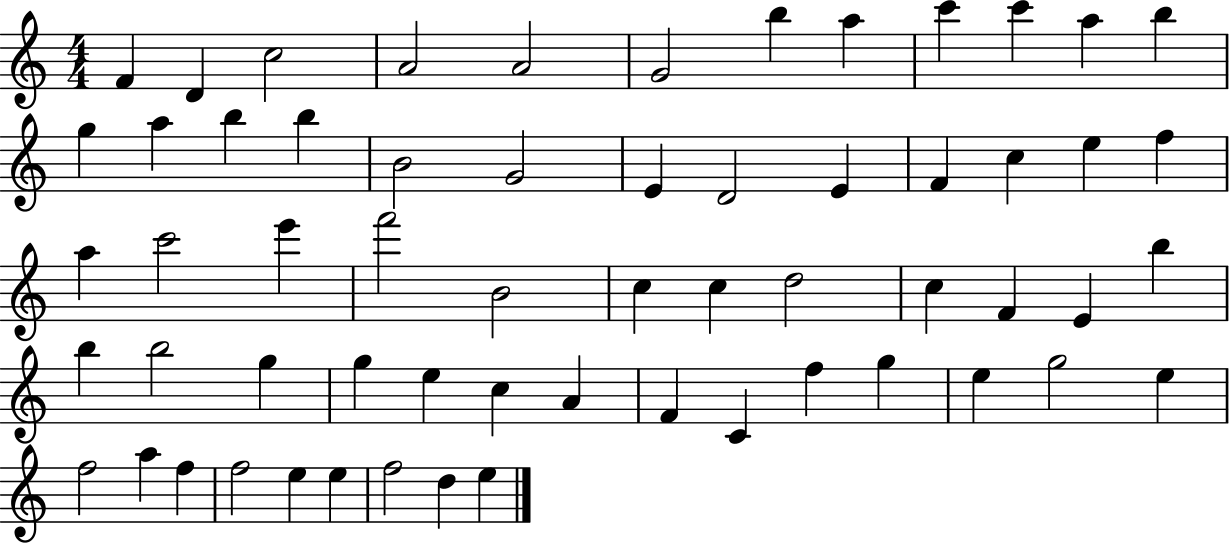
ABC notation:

X:1
T:
M:4/4
L:1/8
K:C
F2 D2 c4 | A4 A4 | G4 b2 a2 | c'2 c'2 a2 b2 |
g2 a2 b2 b2 | B4 G4 | E2 D4 E2 | F2 c2 e2 f2 |
a2 c'4 e'2 | f'4 B4 | c2 c2 d4 | c2 F2 E2 b2 |
b2 b4 g2 | g2 e2 c2 A2 | F2 C2 f2 g2 | e2 g4 e2 |
f4 a2 f2 | f4 e2 e2 | f4 d2 e2 |]